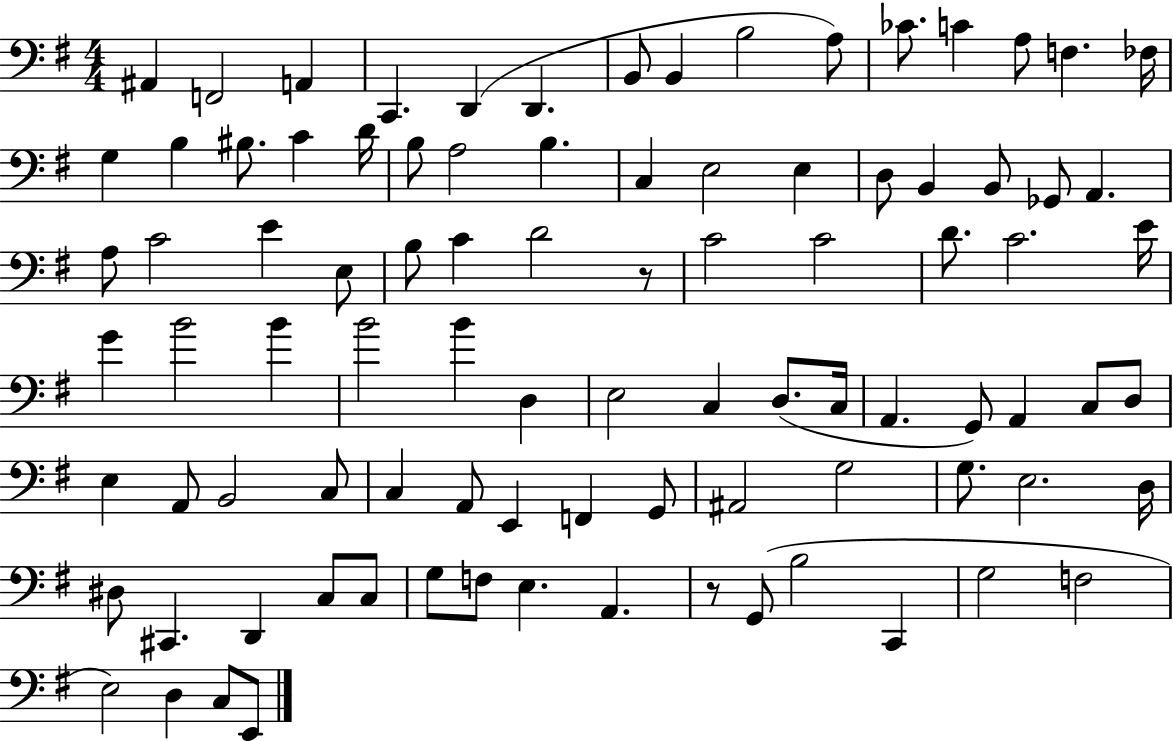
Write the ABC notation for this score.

X:1
T:
M:4/4
L:1/8
K:G clef=bass
^A,,2 =F,,4 =A,,2 | C,,3 (D,,2 D,,3 | B,, B,,2 B,4 A,) | _C3/2 =C2 A, =F,3 _F,/2 |
G,2 B,2 ^B,3/2 C2 D/2 | B, A,4 B,3 | C,2 E,4 E,2 | D, B,,2 B,, _G,, A,,3 |
A, C4 E2 E, | B, C2 D4 z | C4 C4 | D3/2 C6 E/2 |
G2 B4 B2 | B4 B2 D,2 | E,4 C,2 (D,3/2 C,/2 | A,,3 G,,) A,,2 C, D, |
E,2 A,, B,,4 C, | C,2 A,, E,,2 =F,,2 G,, | ^A,,4 G,4 | G,3/2 E,6 D,/2 |
^D, ^C,,3 =D,,2 =C, =C, | G, =F, E,3 A,,3 | z (G,, B,4 C,,2 | G,4 =F,4 |
E,4) D,2 C, E,, |]